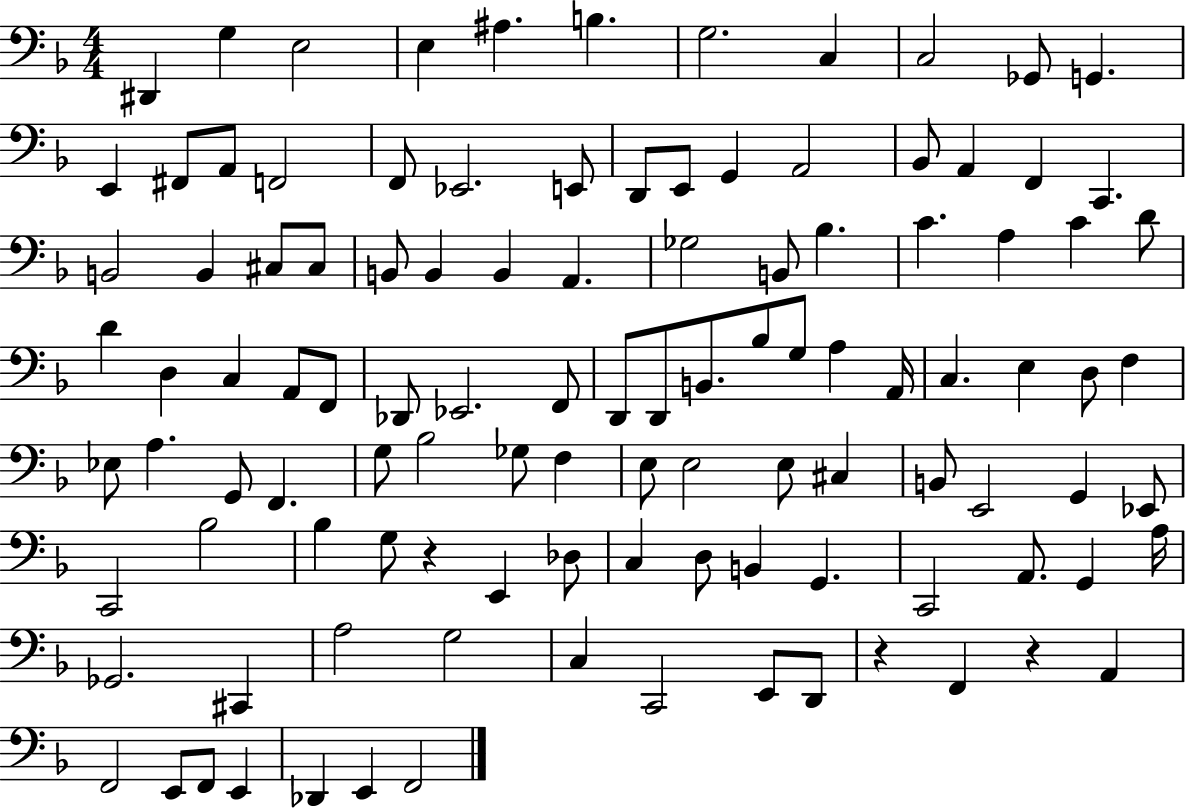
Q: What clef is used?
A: bass